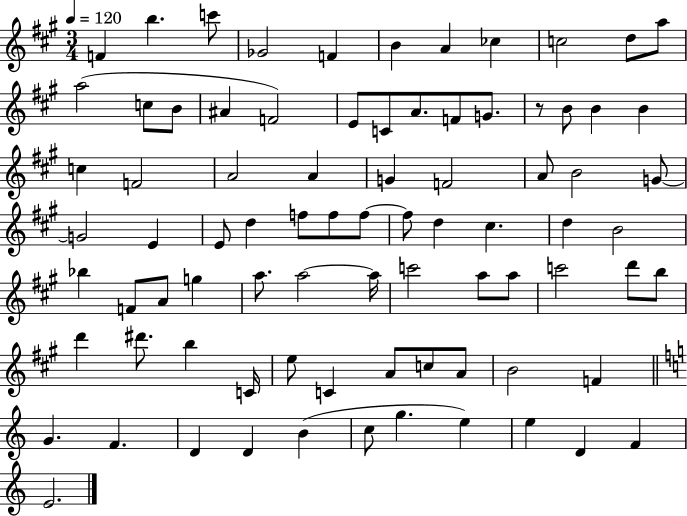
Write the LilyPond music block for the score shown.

{
  \clef treble
  \numericTimeSignature
  \time 3/4
  \key a \major
  \tempo 4 = 120
  f'4 b''4. c'''8 | ges'2 f'4 | b'4 a'4 ces''4 | c''2 d''8 a''8 | \break a''2( c''8 b'8 | ais'4 f'2) | e'8 c'8 a'8. f'8 g'8. | r8 b'8 b'4 b'4 | \break c''4 f'2 | a'2 a'4 | g'4 f'2 | a'8 b'2 g'8~ | \break g'2 e'4 | e'8 d''4 f''8 f''8 f''8~ | f''8 d''4 cis''4. | d''4 b'2 | \break bes''4 f'8 a'8 g''4 | a''8. a''2~ a''16 | c'''2 a''8 a''8 | c'''2 d'''8 b''8 | \break d'''4 dis'''8. b''4 c'16 | e''8 c'4 a'8 c''8 a'8 | b'2 f'4 | \bar "||" \break \key c \major g'4. f'4. | d'4 d'4 b'4( | c''8 g''4. e''4) | e''4 d'4 f'4 | \break e'2. | \bar "|."
}